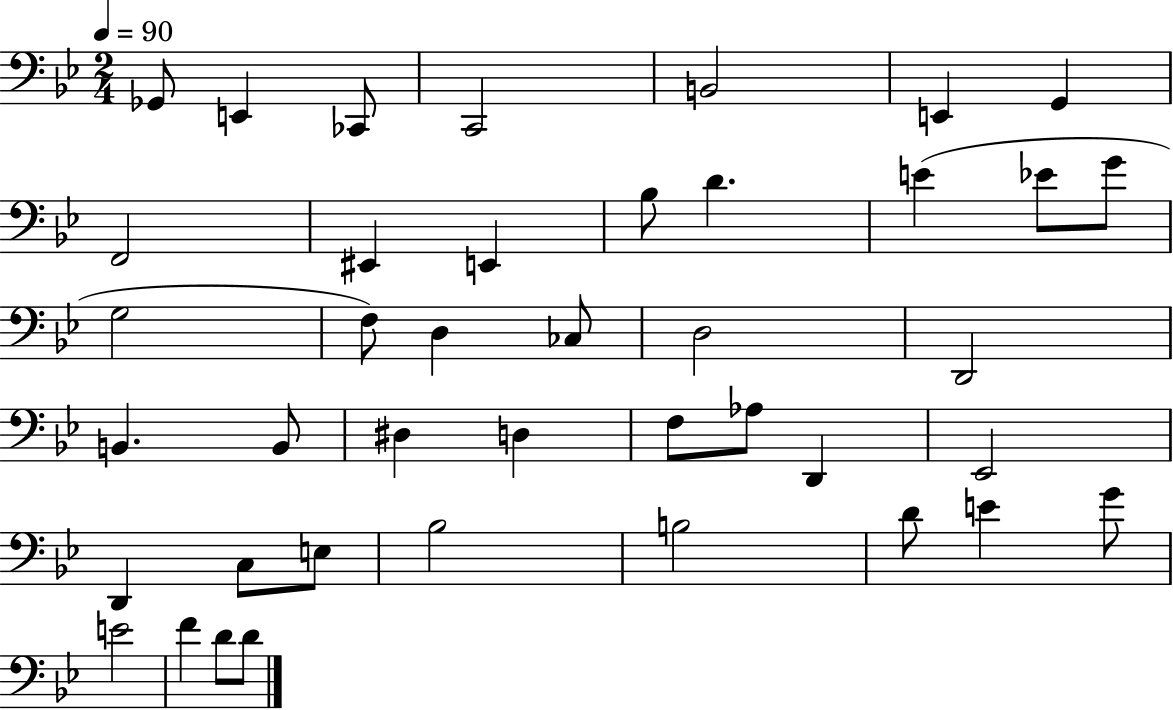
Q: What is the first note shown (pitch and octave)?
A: Gb2